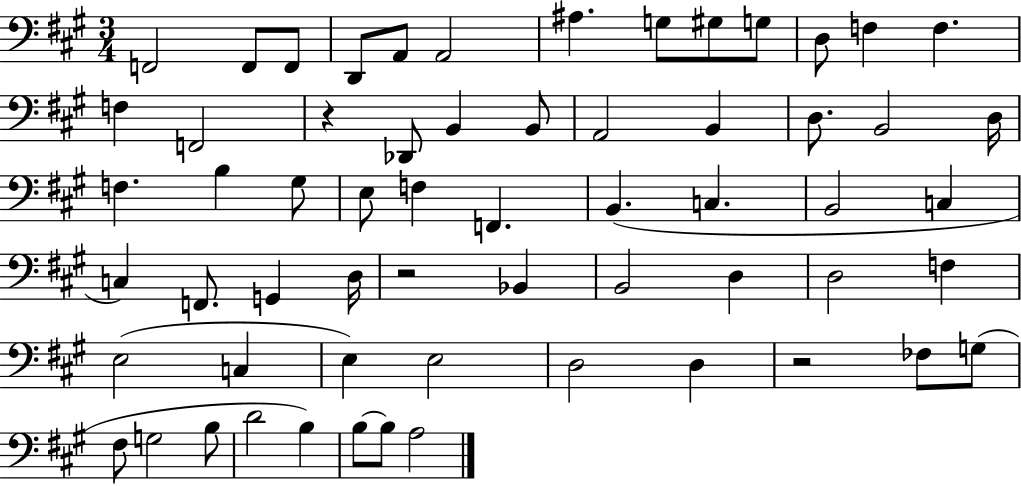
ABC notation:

X:1
T:
M:3/4
L:1/8
K:A clef=bass
=F,,4 =F,, =F,, | D,, A,, A,,4 | ^A,3 =G, ^G, =G, | D, =F,2 =F,3 |
=F,2 =F,,4 | z2 _D,, B,,2 B,, | A,,4 B,,2 | D,3/2 B,,4 D,/2 |
=F,3 B,2 G, | E, =F,2 =F,,3 | (B,,3 =C,3 | B,,4 =C,2 |
=C,2) =F,,3/2 =G,,2 D,/2 | z4 _B,,2 | B,,4 D,2 | D,4 =F,2 |
(E,4 =C,2 | E,2) E,4 | D,4 D,2 | z4 _F, (=G, |
F, =G,4 B, | D4 B,2) | B,- B, A,4 |]